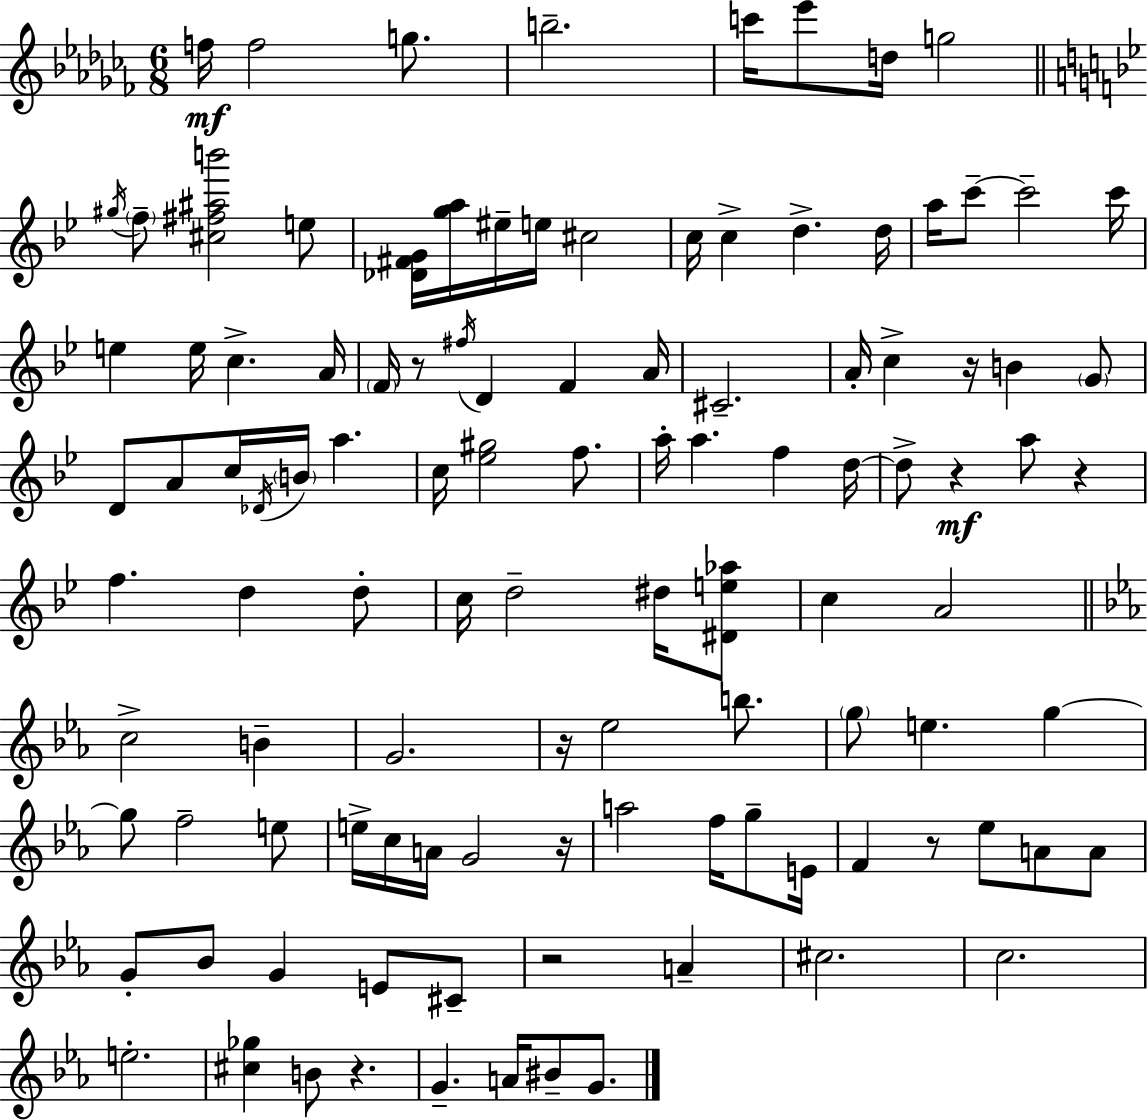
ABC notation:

X:1
T:
M:6/8
L:1/8
K:Abm
!mf!=f/2 =f4 =g3/2 | !tenuto!=b6 | =c'/2 e' =d/2 =g4 ||
K:Bb
{/^g/2} !tenuto!f [^c^f^a=b']4 =e | [_D^FG]/2 [ga]/2 !tenuto!^e/2 =e/2 ^c4 | c/2 !accent!c2 !accent!d3 d/2 | a/2 !tenuto!c'- !tenuto!c'4 c'/2 |
=e2 =e/2 !accent!c3 A/2 | F/2 z {/^f/2} D2 =F2 A/2 | !tenuto!^C6 | .A/2 !accent!c2 z/2 =B2 G |
D A c/2 {/_D/2} =B/2 a3 | c/2 [e^g]4 f3/2 | .a/2 a3 f2 d/2- | !accent!d !mf!z2 a z2 |
f3 d2 .d | c/2 !tenuto!d4 ^d/2 [^D=e_a] | c2 A4 ||
K:Eb
!accent!c4 !tenuto!=B2 | G6 | z/2 e4 =b3/2 | g =e3 g2- |
g !tenuto!f4 =e | !accent!=e/2 c/2 =A/2 G4 z/2 | =a4 f/2 !tenuto!g =E/2 | F2 z e =A =A |
.G B G2 =E !tenuto!^C | z4 !tenuto!=A2 | ^c6 | c6 |
.=e6 | [^c_g]2 =B z3 | !tenuto!G3 =A/2 !tenuto!^B G3/2 |]